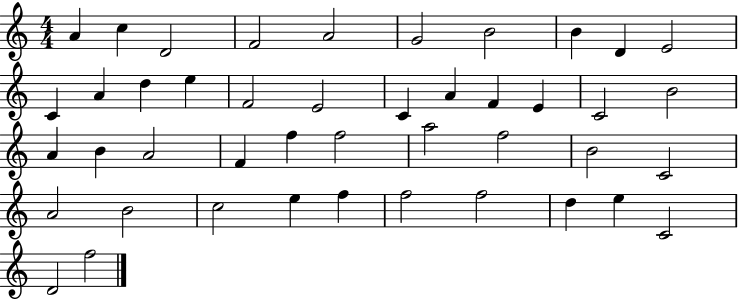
{
  \clef treble
  \numericTimeSignature
  \time 4/4
  \key c \major
  a'4 c''4 d'2 | f'2 a'2 | g'2 b'2 | b'4 d'4 e'2 | \break c'4 a'4 d''4 e''4 | f'2 e'2 | c'4 a'4 f'4 e'4 | c'2 b'2 | \break a'4 b'4 a'2 | f'4 f''4 f''2 | a''2 f''2 | b'2 c'2 | \break a'2 b'2 | c''2 e''4 f''4 | f''2 f''2 | d''4 e''4 c'2 | \break d'2 f''2 | \bar "|."
}